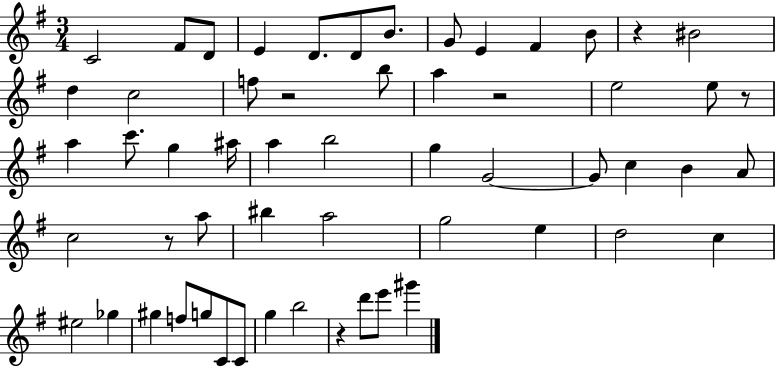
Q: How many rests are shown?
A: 6